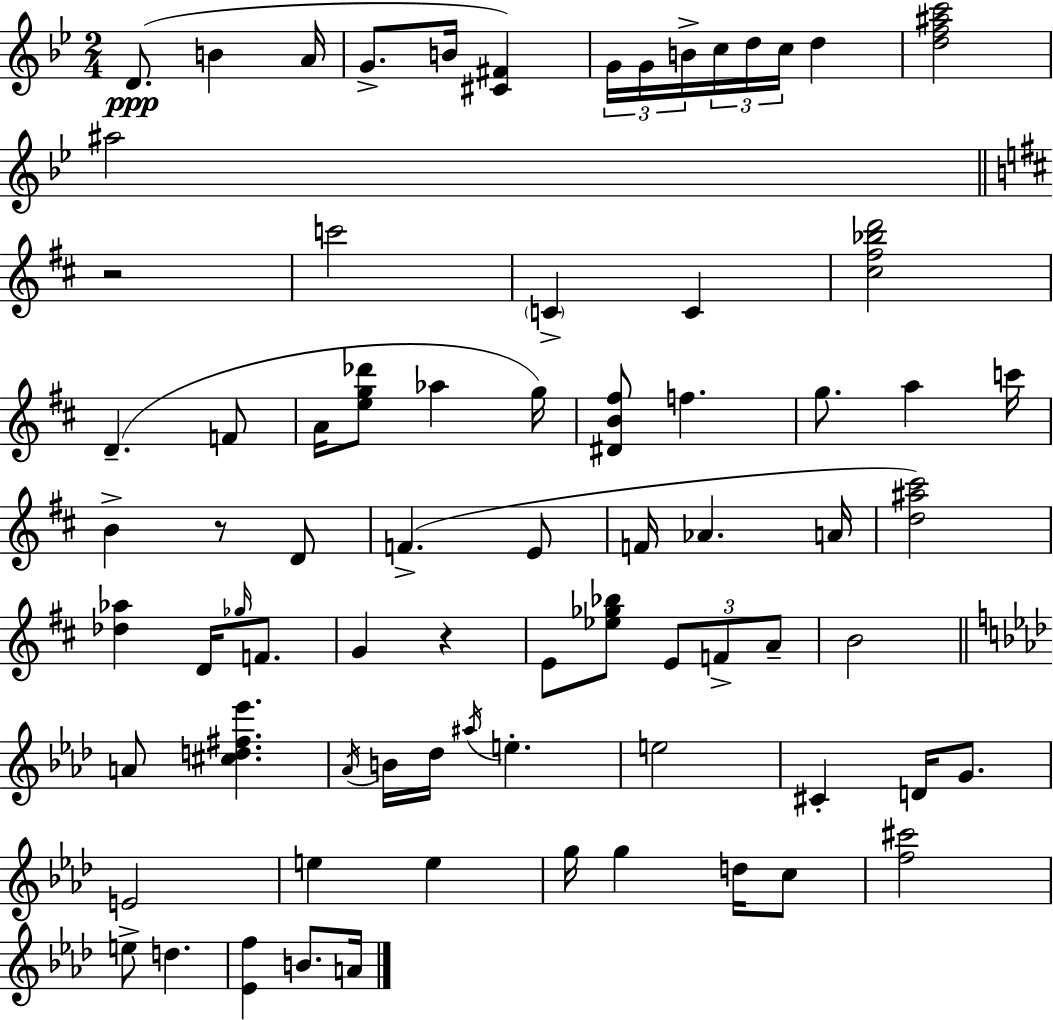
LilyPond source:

{
  \clef treble
  \numericTimeSignature
  \time 2/4
  \key bes \major
  d'8.(\ppp b'4 a'16 | g'8.-> b'16 <cis' fis'>4) | \tuplet 3/2 { g'16 g'16 b'16-> } \tuplet 3/2 { c''16 d''16 c''16 } d''4 | <d'' f'' ais'' c'''>2 | \break ais''2 | \bar "||" \break \key d \major r2 | c'''2 | \parenthesize c'4-> c'4 | <cis'' fis'' bes'' d'''>2 | \break d'4.--( f'8 | a'16 <e'' g'' des'''>8 aes''4 g''16) | <dis' b' fis''>8 f''4. | g''8. a''4 c'''16 | \break b'4-> r8 d'8 | f'4.->( e'8 | f'16 aes'4. a'16 | <d'' ais'' cis'''>2) | \break <des'' aes''>4 d'16 \grace { ges''16 } f'8. | g'4 r4 | e'8 <ees'' ges'' bes''>8 \tuplet 3/2 { e'8 f'8-> a'8-- } | b'2 | \break \bar "||" \break \key f \minor a'8 <cis'' d'' fis'' ees'''>4. | \acciaccatura { aes'16 } b'16 des''16 \acciaccatura { ais''16 } e''4.-. | e''2 | cis'4-. d'16 g'8. | \break e'2 | e''4 e''4 | g''16 g''4 d''16 c''8 | <f'' cis'''>2 | \break e''8-> d''4. | <ees' f''>4 b'8. a'16 | \bar "|."
}